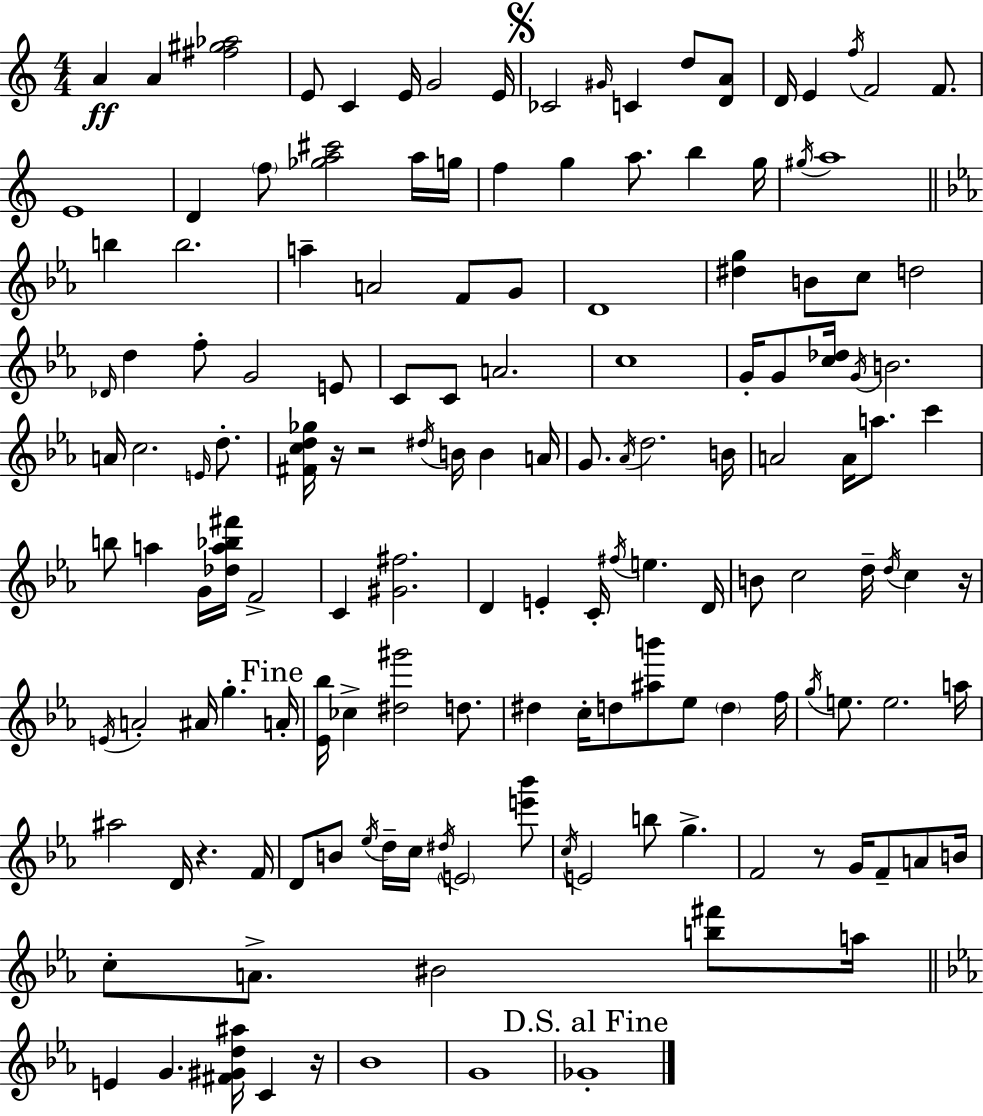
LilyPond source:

{
  \clef treble
  \numericTimeSignature
  \time 4/4
  \key a \minor
  a'4\ff a'4 <fis'' gis'' aes''>2 | e'8 c'4 e'16 g'2 e'16 | \mark \markup { \musicglyph "scripts.segno" } ces'2 \grace { gis'16 } c'4 d''8 <d' a'>8 | d'16 e'4 \acciaccatura { f''16 } f'2 f'8. | \break e'1 | d'4 \parenthesize f''8 <ges'' a'' cis'''>2 a''16 g''16 | f''4 g''4 a''8. b''4 g''16 | \acciaccatura { gis''16 } a''1 | \break \bar "||" \break \key ees \major b''4 b''2. | a''4-- a'2 f'8 g'8 | d'1 | <dis'' g''>4 b'8 c''8 d''2 | \break \grace { des'16 } d''4 f''8-. g'2 e'8 | c'8 c'8 a'2. | c''1 | g'16-. g'8 <c'' des''>16 \acciaccatura { g'16 } b'2. | \break a'16 c''2. \grace { e'16 } d''8.-. | <fis' c'' d'' ges''>16 r16 r2 \acciaccatura { dis''16 } b'16 b'4 a'16 | g'8. \acciaccatura { aes'16 } d''2. b'16 | a'2 a'16 a''8. c'''4 | \break b''8 a''4 g'16 <des'' a'' bes'' fis'''>16 f'2-> | c'4 <gis' fis''>2. | d'4 e'4-. c'16-. \acciaccatura { fis''16 } e''4. d'16 | b'8 c''2 d''16-- \acciaccatura { d''16 } c''4 r16 | \break \acciaccatura { e'16 } a'2-. ais'16 g''4.-. a'16-. | \once \override Score.RehearsalMark.break-visibility = #begin-of-line-invisible \once \override Score.RehearsalMark.self-alignment-X = #RIGHT \mark "Fine" <ees' bes''>16 ces''4-> <dis'' gis'''>2 d''8. | dis''4 c''16-. d''8 <ais'' b'''>8 ees''8 \parenthesize d''4 f''16 | \acciaccatura { g''16 } e''8. e''2. a''16 | \break ais''2 d'16 r4. f'16 | d'8 b'8 \acciaccatura { ees''16 } d''16-- c''16 \acciaccatura { dis''16 } \parenthesize e'2 <e''' bes'''>8 | \acciaccatura { c''16 } e'2 b''8 g''4.-> | f'2 r8 g'16 f'8-- a'8 b'16 | \break c''8-. a'8.-> bis'2 <b'' fis'''>8 a''16 | \bar "||" \break \key ees \major e'4 g'4. <fis' gis' d'' ais''>16 c'4 r16 | bes'1 | g'1 | ges'1-. | \break \once \override Score.RehearsalMark.break-visibility = #begin-of-line-invisible \once \override Score.RehearsalMark.self-alignment-X = #RIGHT \mark "D.S. al Fine" \bar "|."
}